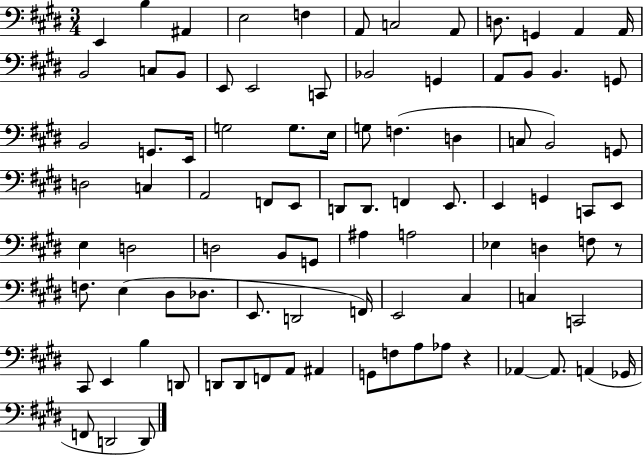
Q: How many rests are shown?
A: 2